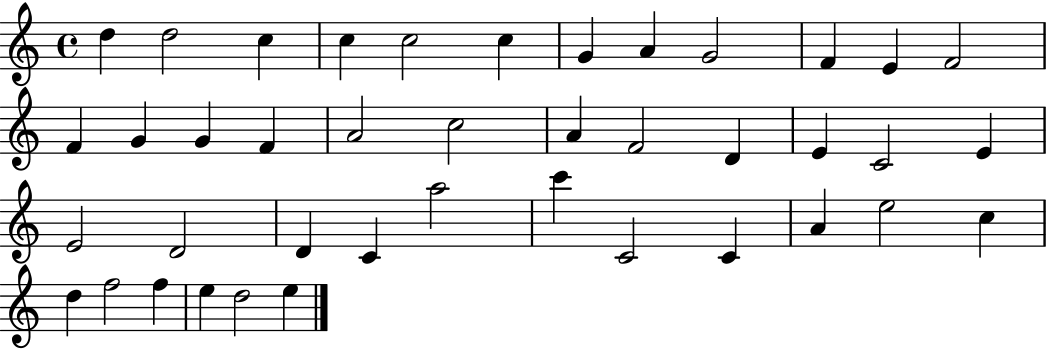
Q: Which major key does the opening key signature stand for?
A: C major